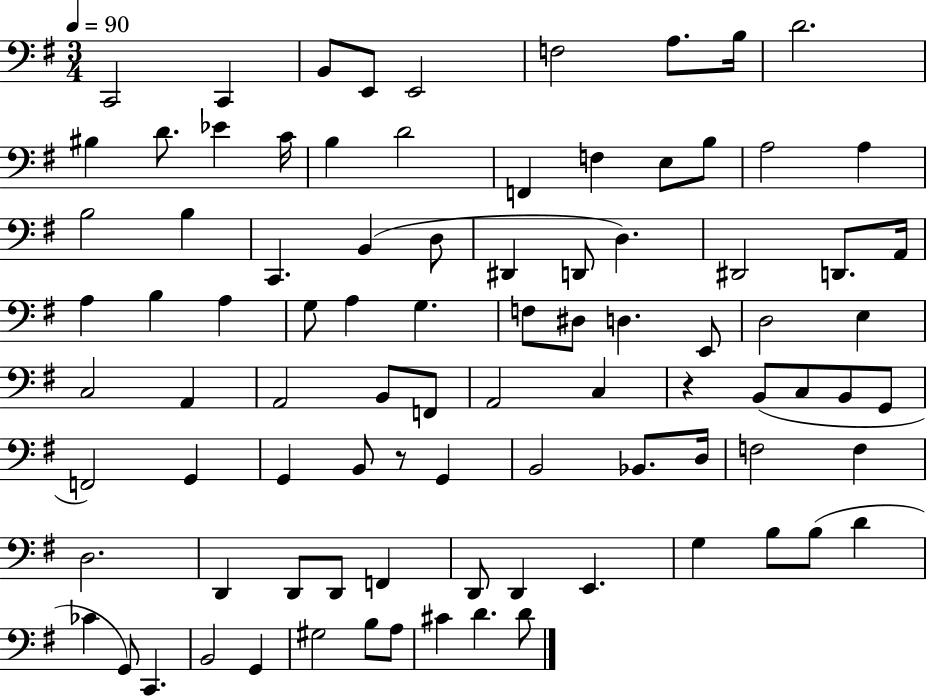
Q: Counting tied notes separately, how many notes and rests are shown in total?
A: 90